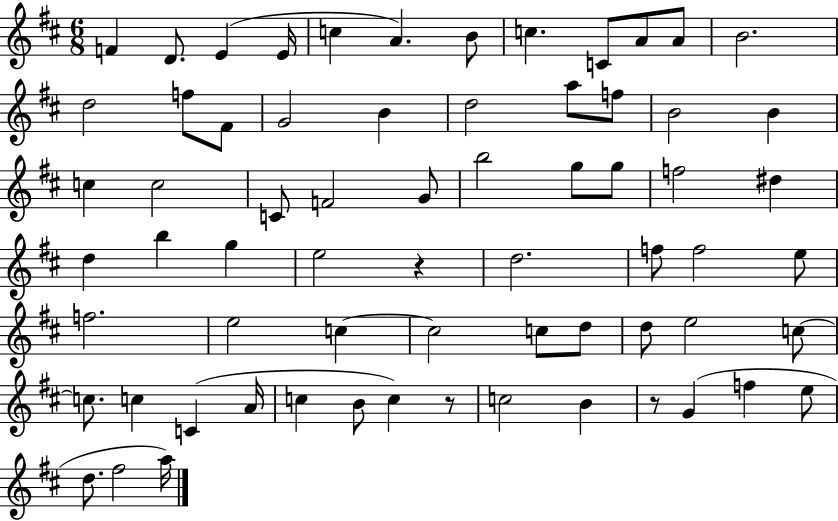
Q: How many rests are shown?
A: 3